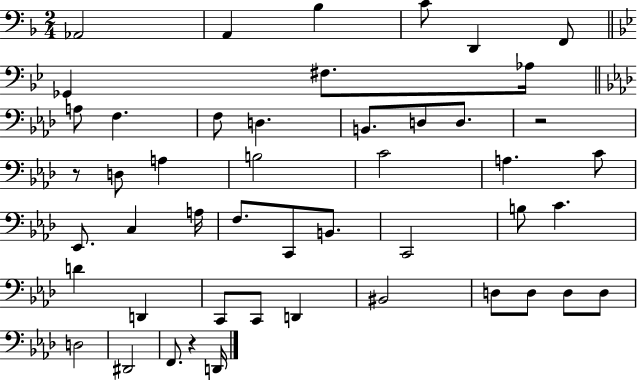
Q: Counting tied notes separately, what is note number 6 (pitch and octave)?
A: F2